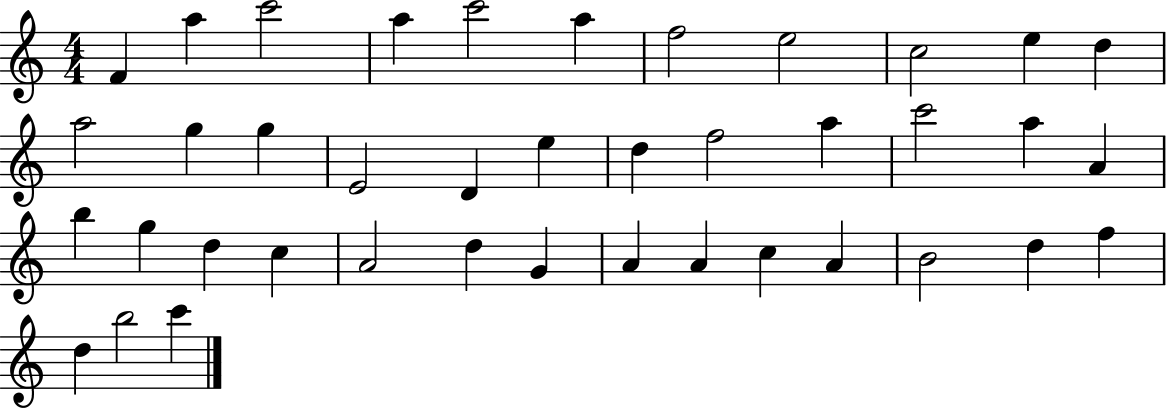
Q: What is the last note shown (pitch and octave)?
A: C6